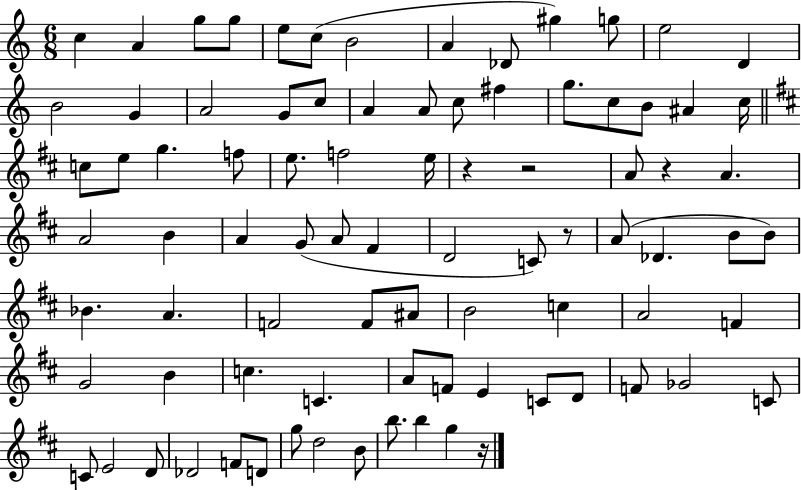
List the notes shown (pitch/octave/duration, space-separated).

C5/q A4/q G5/e G5/e E5/e C5/e B4/h A4/q Db4/e G#5/q G5/e E5/h D4/q B4/h G4/q A4/h G4/e C5/e A4/q A4/e C5/e F#5/q G5/e. C5/e B4/e A#4/q C5/s C5/e E5/e G5/q. F5/e E5/e. F5/h E5/s R/q R/h A4/e R/q A4/q. A4/h B4/q A4/q G4/e A4/e F#4/q D4/h C4/e R/e A4/e Db4/q. B4/e B4/e Bb4/q. A4/q. F4/h F4/e A#4/e B4/h C5/q A4/h F4/q G4/h B4/q C5/q. C4/q. A4/e F4/e E4/q C4/e D4/e F4/e Gb4/h C4/e C4/e E4/h D4/e Db4/h F4/e D4/e G5/e D5/h B4/e B5/e. B5/q G5/q R/s